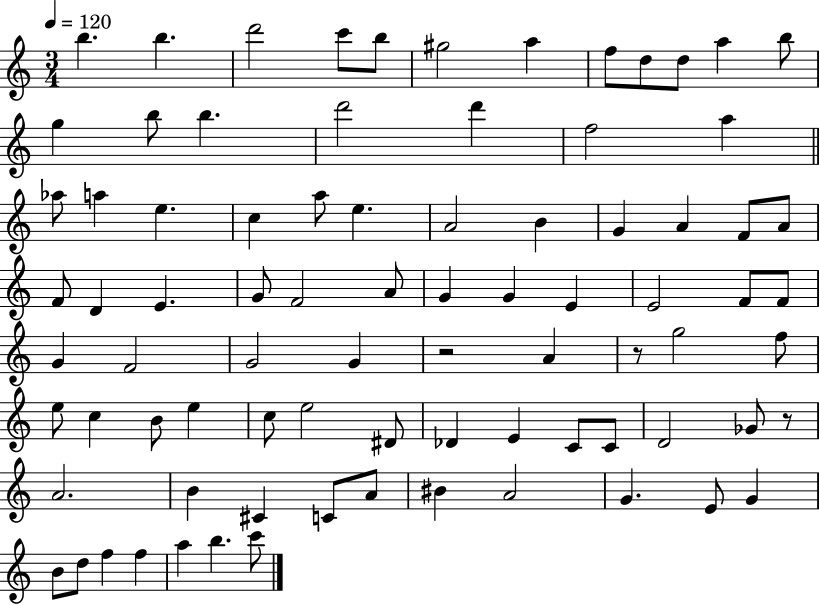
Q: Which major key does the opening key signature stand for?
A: C major